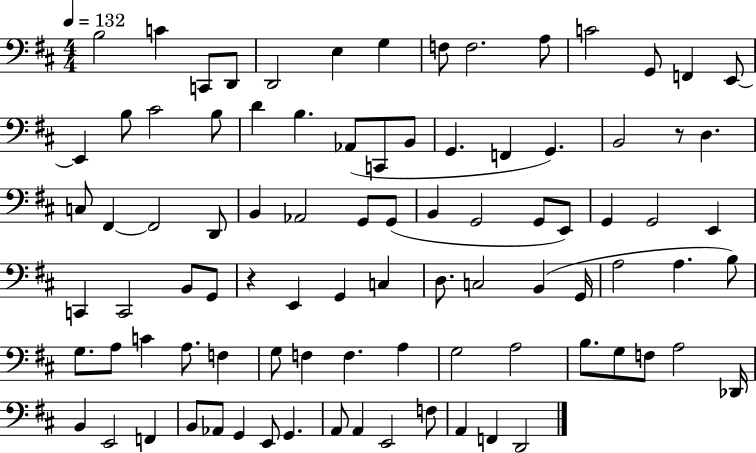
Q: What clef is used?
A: bass